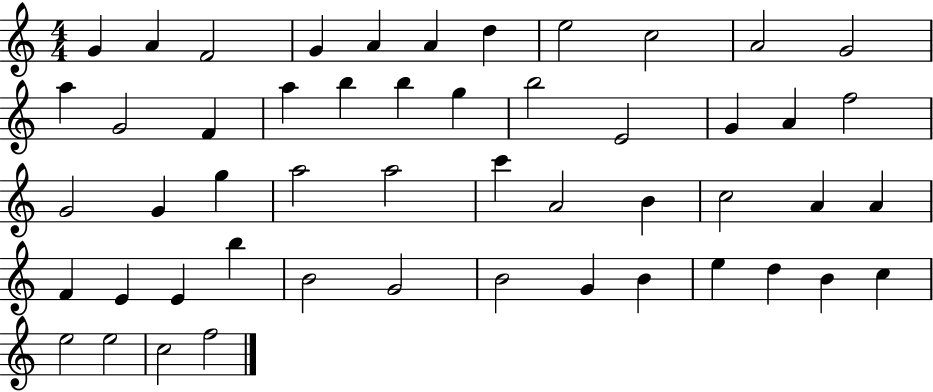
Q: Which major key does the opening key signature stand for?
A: C major